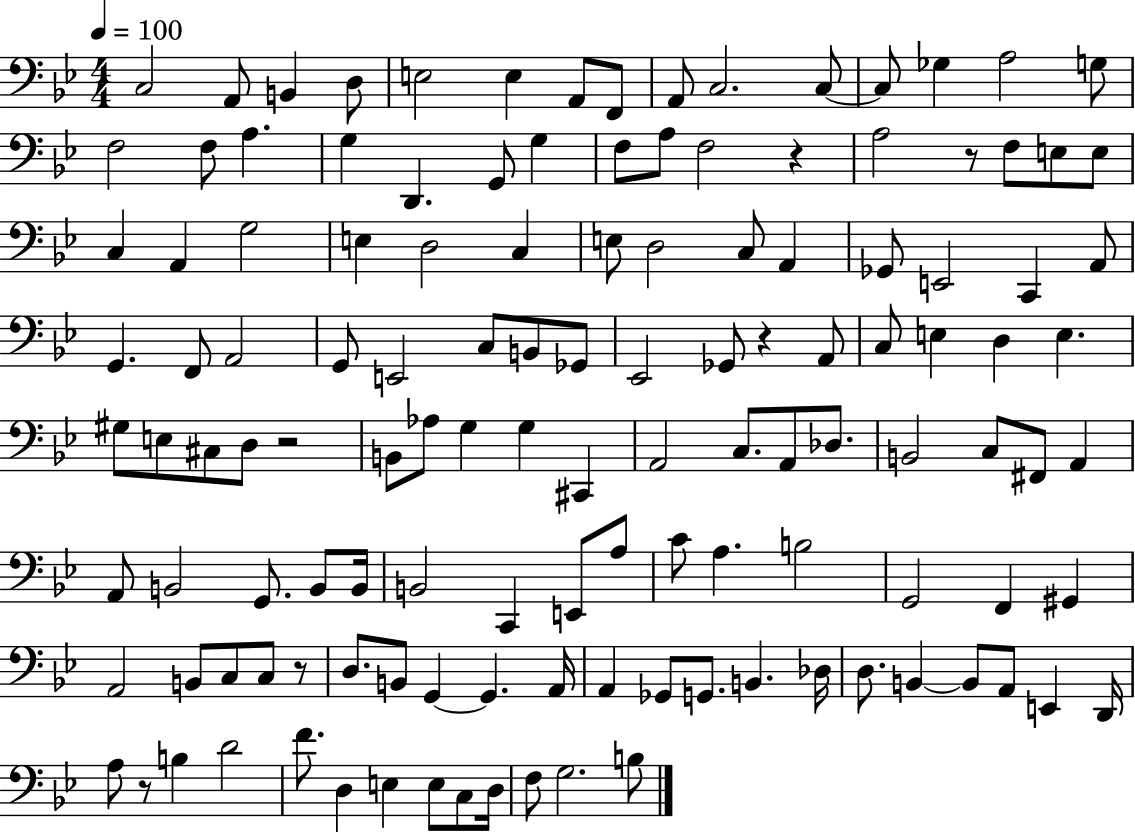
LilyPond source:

{
  \clef bass
  \numericTimeSignature
  \time 4/4
  \key bes \major
  \tempo 4 = 100
  c2 a,8 b,4 d8 | e2 e4 a,8 f,8 | a,8 c2. c8~ | c8 ges4 a2 g8 | \break f2 f8 a4. | g4 d,4. g,8 g4 | f8 a8 f2 r4 | a2 r8 f8 e8 e8 | \break c4 a,4 g2 | e4 d2 c4 | e8 d2 c8 a,4 | ges,8 e,2 c,4 a,8 | \break g,4. f,8 a,2 | g,8 e,2 c8 b,8 ges,8 | ees,2 ges,8 r4 a,8 | c8 e4 d4 e4. | \break gis8 e8 cis8 d8 r2 | b,8 aes8 g4 g4 cis,4 | a,2 c8. a,8 des8. | b,2 c8 fis,8 a,4 | \break a,8 b,2 g,8. b,8 b,16 | b,2 c,4 e,8 a8 | c'8 a4. b2 | g,2 f,4 gis,4 | \break a,2 b,8 c8 c8 r8 | d8. b,8 g,4~ g,4. a,16 | a,4 ges,8 g,8. b,4. des16 | d8. b,4~ b,8 a,8 e,4 d,16 | \break a8 r8 b4 d'2 | f'8. d4 e4 e8 c8 d16 | f8 g2. b8 | \bar "|."
}